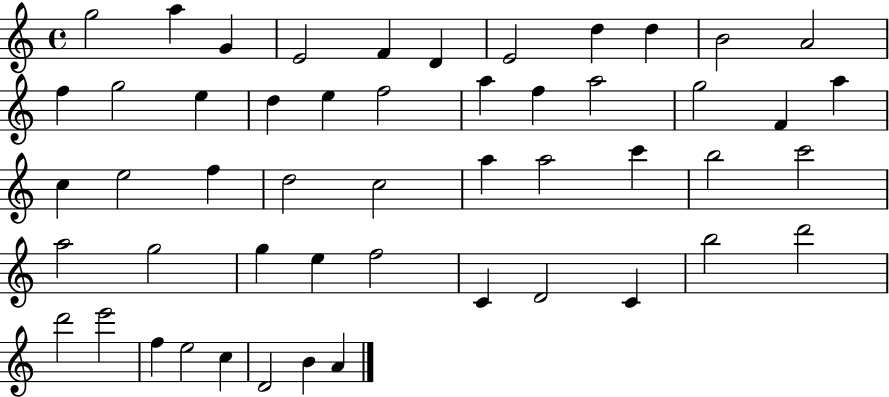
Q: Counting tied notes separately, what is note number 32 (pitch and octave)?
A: B5